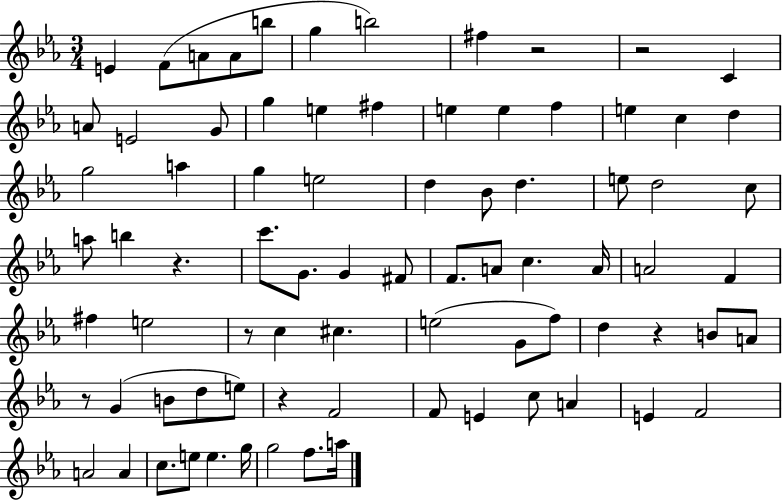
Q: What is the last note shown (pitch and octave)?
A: A5